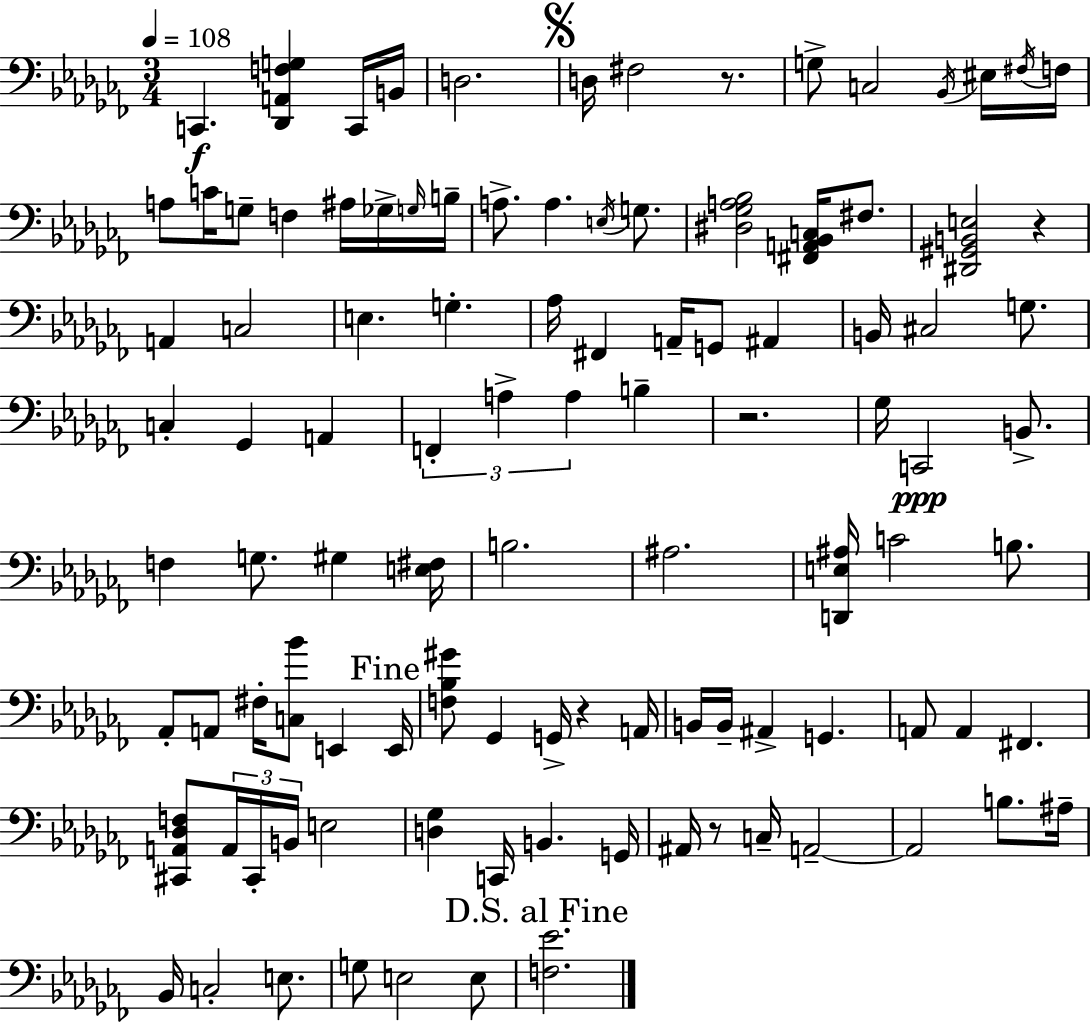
{
  \clef bass
  \numericTimeSignature
  \time 3/4
  \key aes \minor
  \tempo 4 = 108
  c,4.\f <des, a, f g>4 c,16 b,16 | d2. | \mark \markup { \musicglyph "scripts.segno" } d16 fis2 r8. | g8-> c2 \acciaccatura { bes,16 } eis16 \acciaccatura { fis16 } f16 | \break a8 c'16 g8-- f4 ais16 ges16-> \grace { g16 } b16-- | a8.-> a4. \acciaccatura { e16 } g8. | <dis ges a bes>2 <fis, a, bes, c>16 fis8. | <dis, gis, b, e>2 r4 | \break a,4 c2 | e4. g4.-. | aes16 fis,4 a,16-- g,8 ais,4 | b,16 cis2 g8. | \break c4-. ges,4 a,4 | \tuplet 3/2 { f,4-. a4-> a4 } b4-- | r2. | ges16 c,2\ppp b,8.-> | \break f4 g8. gis4 <e fis>16 | b2. | ais2. | <d, e ais>16 c'2 b8. | \break aes,8-. a,8 fis16-. <c bes'>8 e,4 e,16 | \once \override Score.RehearsalMark.break-visibility = #begin-of-line-invisible \once \override Score.RehearsalMark.self-alignment-X = #RIGHT \mark "Fine" <f bes gis'>8 ges,4 g,16-> r4 a,16 | b,16 b,16-- ais,4-> g,4. | a,8 a,4 fis,4. | \break <cis, a, des f>8 \tuplet 3/2 { a,16 cis,16-. b,16 } e2 | <d ges>4 c,16 b,4. g,16 | ais,16 r8 c16-- a,2--~ | a,2 b8. ais16-- | \break bes,16 c2-. e8. | g8 e2 e8 | <f ees'>2. | \once \override Score.RehearsalMark.break-visibility = #begin-of-line-invisible \once \override Score.RehearsalMark.self-alignment-X = #RIGHT \mark "D.S. al Fine" \bar "|."
}